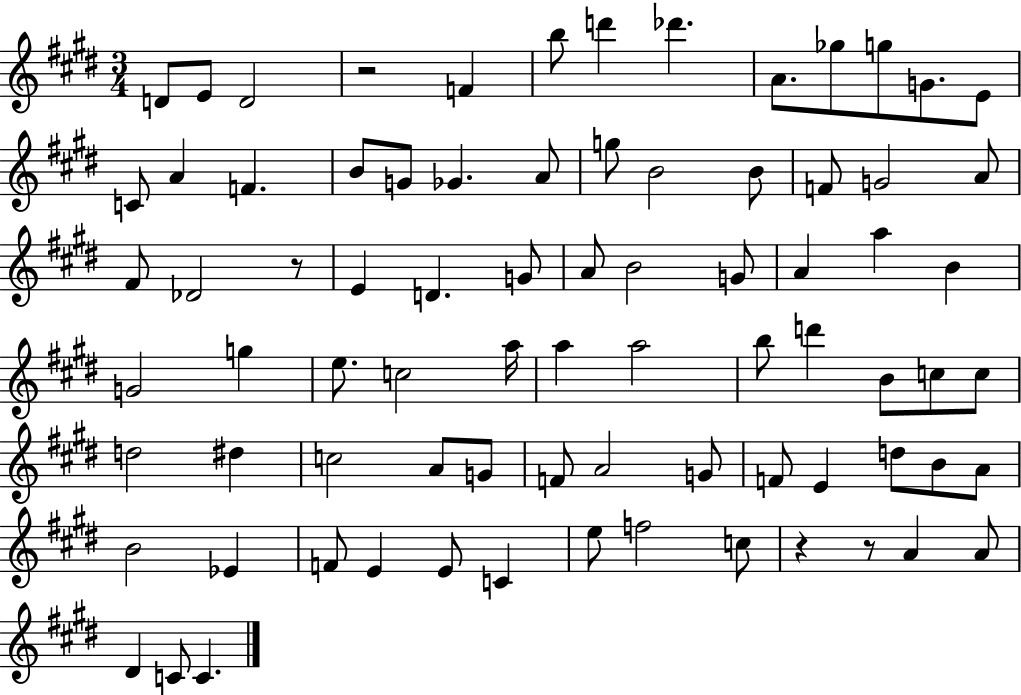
X:1
T:
M:3/4
L:1/8
K:E
=D E =D4 | z4 =F2 | b =d'2 _d'3 | A3/2 _g =g =G3/2 E |
=C A2 =F3 | B =G _G3 A | =g B4 B | =F =G4 A |
F _D4 z | E2 =D3 =G | A B4 =G | A2 a2 B2 |
=G4 =g2 | e3/2 =c4 a/2 | a2 a4 | b =d'2 B =c =c |
=d4 ^d2 | =c4 A =G | =F A4 =G | =F E2 =d B A |
B4 _E2 | =F E2 E =C2 | e =f4 =c | z2 z A2 A |
D2 =C =C3 |]